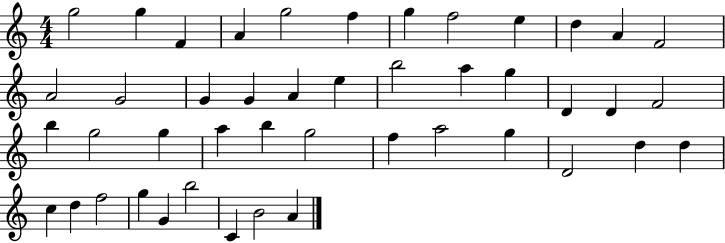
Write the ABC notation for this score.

X:1
T:
M:4/4
L:1/8
K:C
g4 g2 F2 | A2 g4 f2 | g2 f4 e2 | d2 A2 F4 |
A4 G4 | G2 G2 A2 e2 | b4 a2 g2 | D2 D2 F4 |
b2 g4 g2 | a2 b2 g4 | f2 a4 g2 | D4 d2 d2 |
c2 d2 f4 | g2 G2 b4 | C2 B4 A2 |]